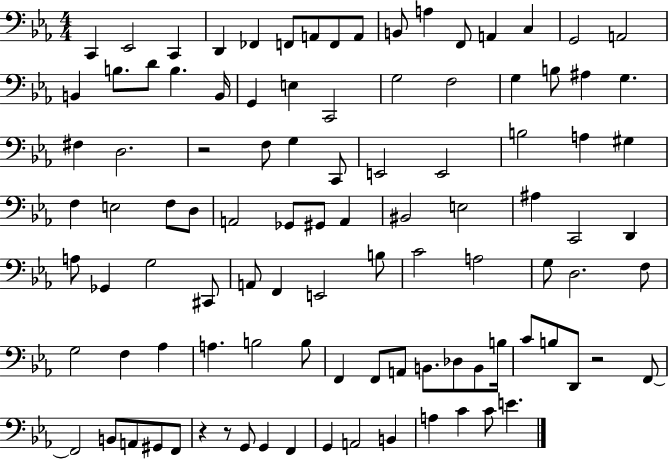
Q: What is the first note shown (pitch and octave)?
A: C2